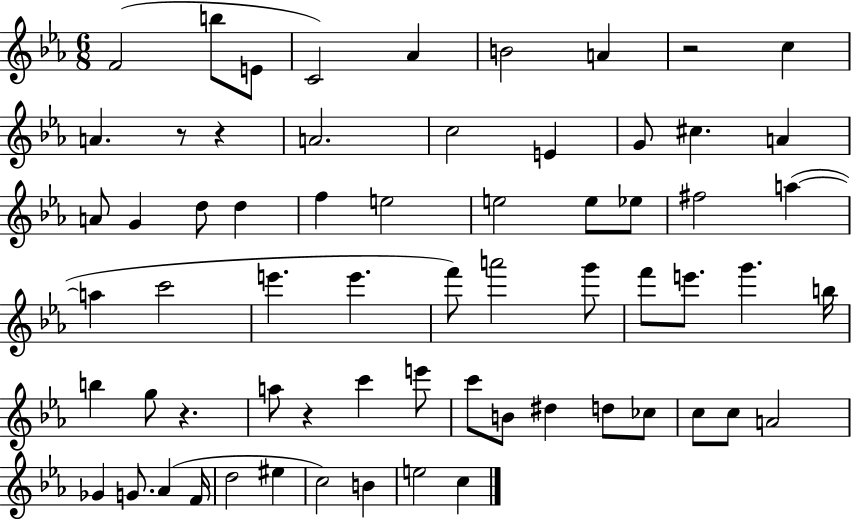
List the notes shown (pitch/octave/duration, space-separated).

F4/h B5/e E4/e C4/h Ab4/q B4/h A4/q R/h C5/q A4/q. R/e R/q A4/h. C5/h E4/q G4/e C#5/q. A4/q A4/e G4/q D5/e D5/q F5/q E5/h E5/h E5/e Eb5/e F#5/h A5/q A5/q C6/h E6/q. E6/q. F6/e A6/h G6/e F6/e E6/e. G6/q. B5/s B5/q G5/e R/q. A5/e R/q C6/q E6/e C6/e B4/e D#5/q D5/e Cb5/e C5/e C5/e A4/h Gb4/q G4/e. Ab4/q F4/s D5/h E#5/q C5/h B4/q E5/h C5/q